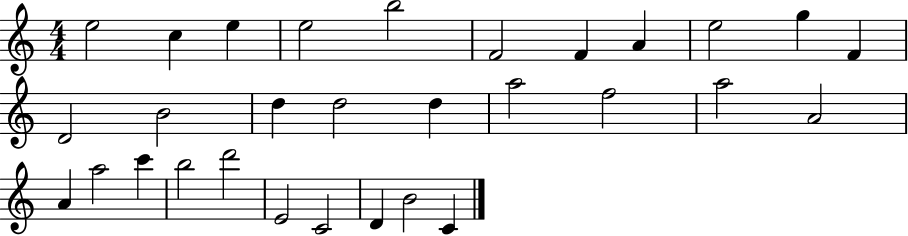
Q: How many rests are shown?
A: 0